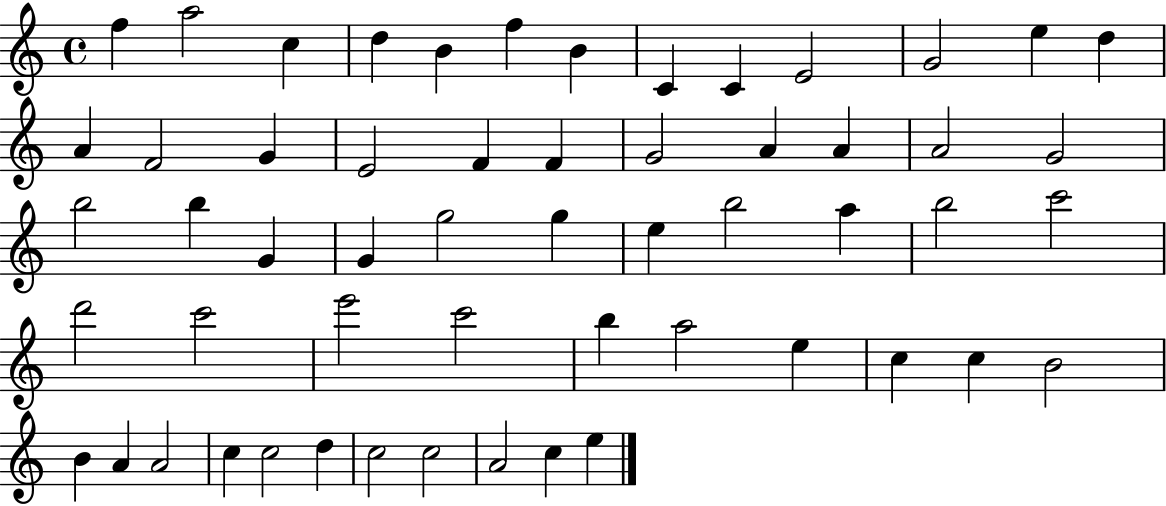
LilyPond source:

{
  \clef treble
  \time 4/4
  \defaultTimeSignature
  \key c \major
  f''4 a''2 c''4 | d''4 b'4 f''4 b'4 | c'4 c'4 e'2 | g'2 e''4 d''4 | \break a'4 f'2 g'4 | e'2 f'4 f'4 | g'2 a'4 a'4 | a'2 g'2 | \break b''2 b''4 g'4 | g'4 g''2 g''4 | e''4 b''2 a''4 | b''2 c'''2 | \break d'''2 c'''2 | e'''2 c'''2 | b''4 a''2 e''4 | c''4 c''4 b'2 | \break b'4 a'4 a'2 | c''4 c''2 d''4 | c''2 c''2 | a'2 c''4 e''4 | \break \bar "|."
}